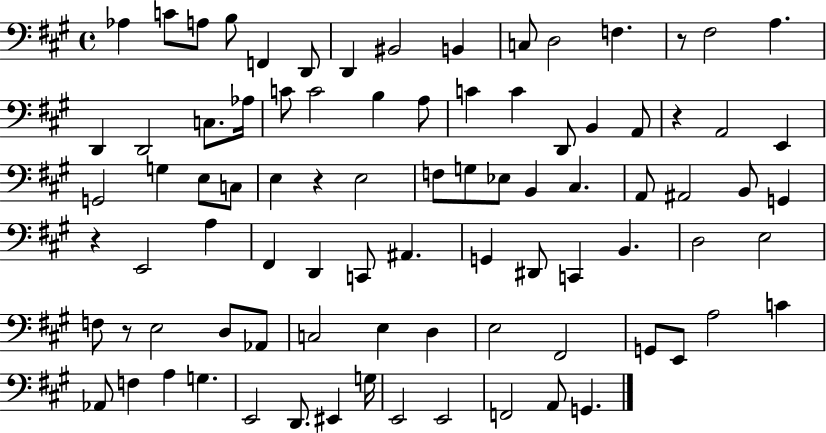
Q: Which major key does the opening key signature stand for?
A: A major